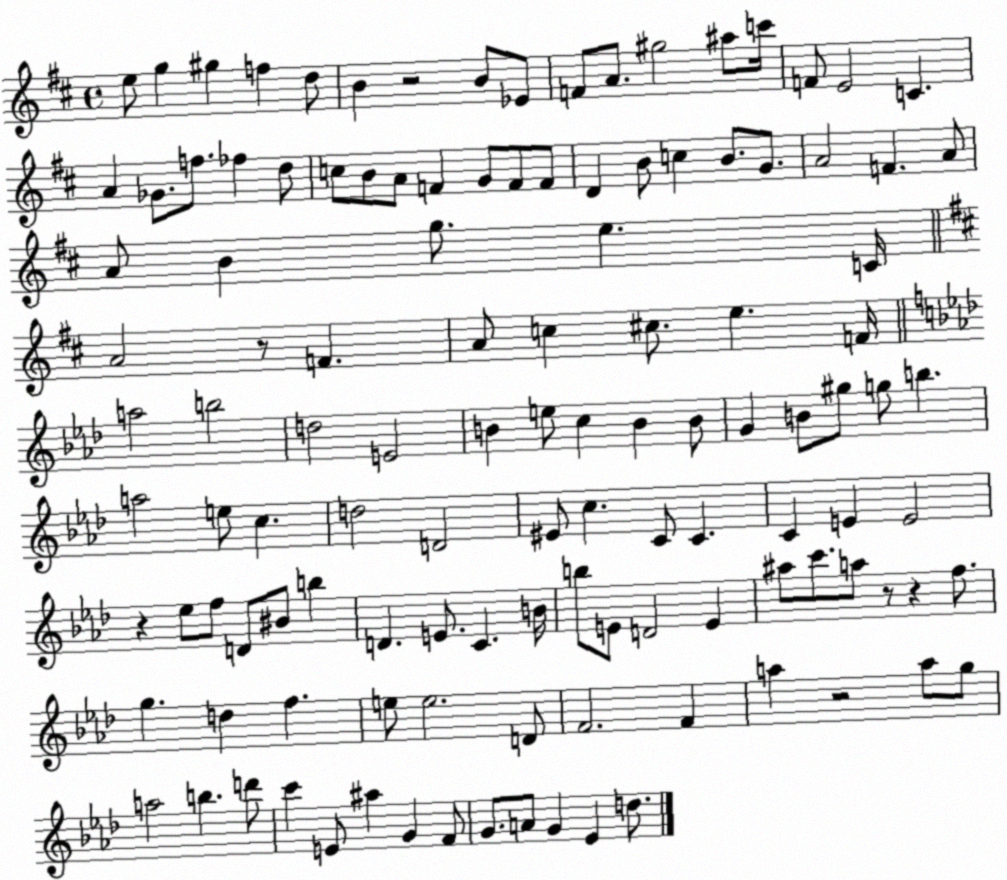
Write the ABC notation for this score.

X:1
T:
M:C
L:1/8
K:D
e g2 ^g2 =f2 d | B2 z4 B _E | =F A3/2 ^g4 ^a =c'/2 | =F E4 =C3 |
A2 _G3/2 =f3/2 _f2 d | =c B A =F2 G =F =F | D2 B =c2 B3/2 G3/2 | A4 =F3 A |
A B2 g3/2 e3 =C/2 ||
K:Bm
A4 z =F3 | A =c2 ^c3/2 e3 =F/2 ||
K:Ab
=a4 =b4 | =d4 =E4 | =B2 =e c2 =B2 =B | G2 =B ^g =g =b3 |
=a4 =e c3 | =d4 =D4 | ^E c3 C C3 | C2 =E2 =E4 |
z2 e f =D ^B =b2 | =D3 =E3/2 C3 =B/2 | =b =E =D4 =E2 | ^a c'3/2 =a z z2 f3/2 |
g3 =d2 f3 | =e =e6 =D | F6 F2 | =a2 z4 =a g |
=a4 =b3 =d' | c'2 =E ^a2 G2 F | G3/2 =A G2 E2 =d3/2 |]